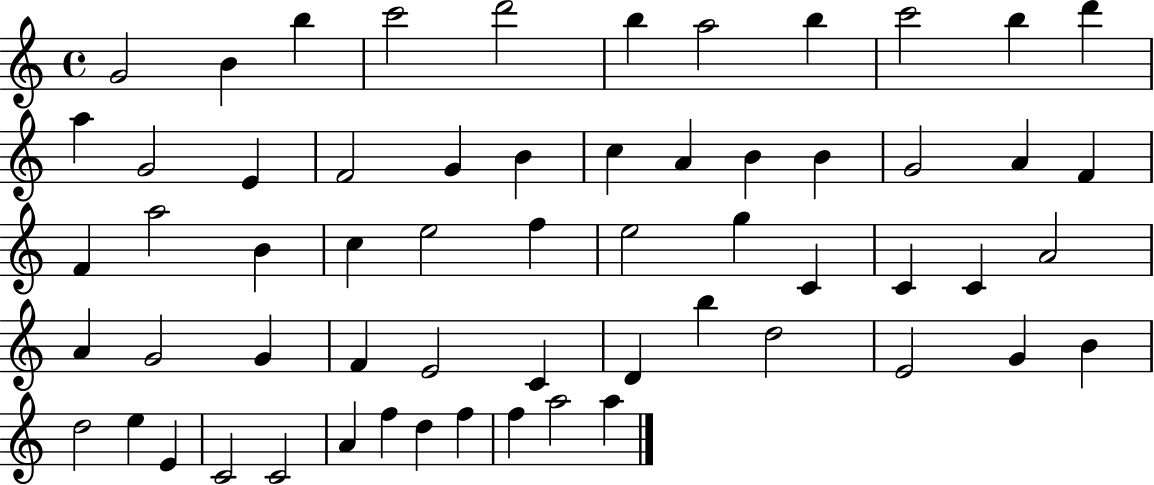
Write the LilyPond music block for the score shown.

{
  \clef treble
  \time 4/4
  \defaultTimeSignature
  \key c \major
  g'2 b'4 b''4 | c'''2 d'''2 | b''4 a''2 b''4 | c'''2 b''4 d'''4 | \break a''4 g'2 e'4 | f'2 g'4 b'4 | c''4 a'4 b'4 b'4 | g'2 a'4 f'4 | \break f'4 a''2 b'4 | c''4 e''2 f''4 | e''2 g''4 c'4 | c'4 c'4 a'2 | \break a'4 g'2 g'4 | f'4 e'2 c'4 | d'4 b''4 d''2 | e'2 g'4 b'4 | \break d''2 e''4 e'4 | c'2 c'2 | a'4 f''4 d''4 f''4 | f''4 a''2 a''4 | \break \bar "|."
}